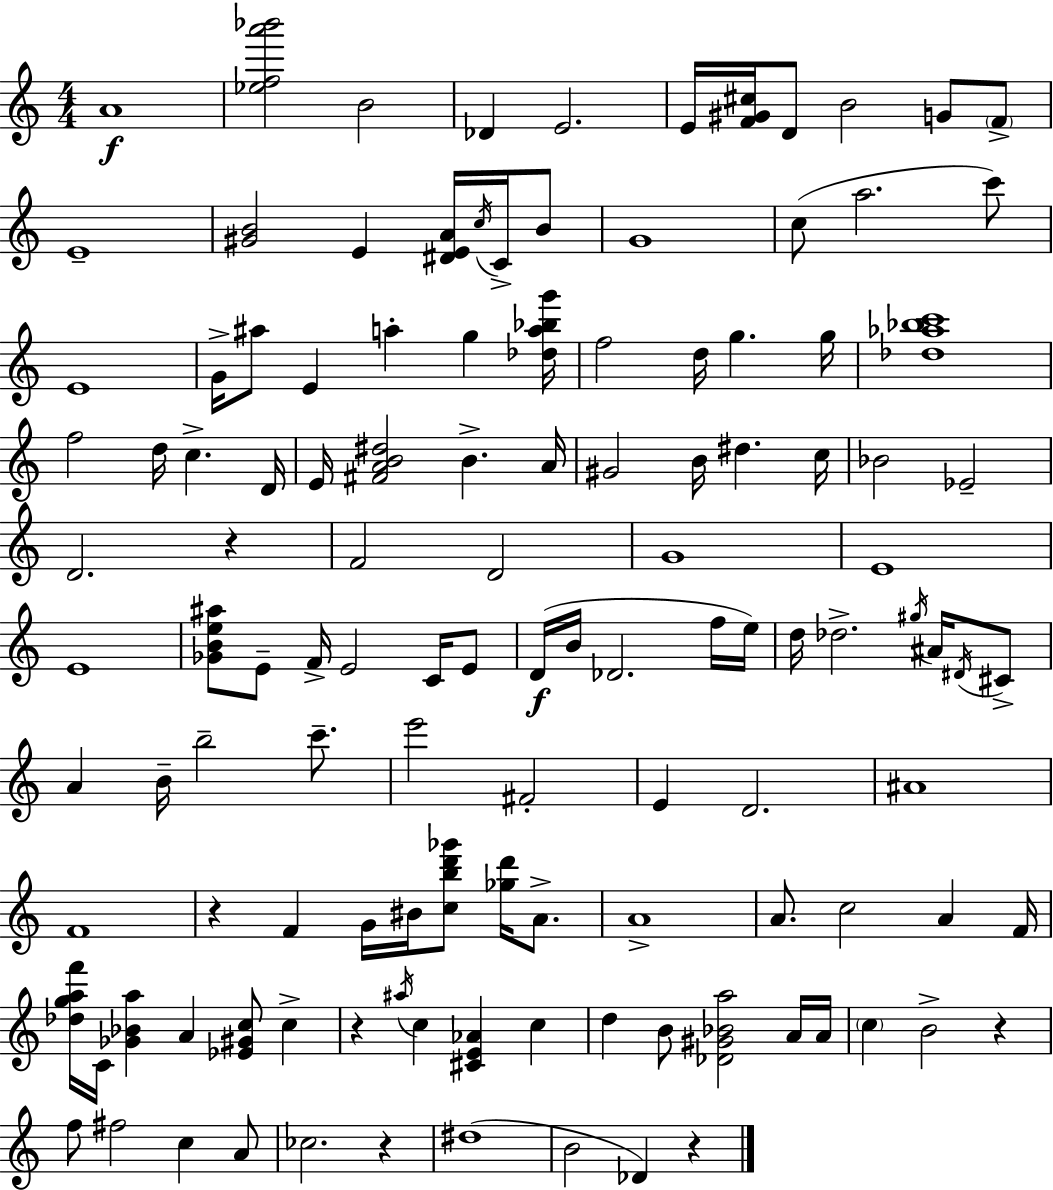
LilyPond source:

{
  \clef treble
  \numericTimeSignature
  \time 4/4
  \key a \minor
  a'1\f | <ees'' f'' a''' bes'''>2 b'2 | des'4 e'2. | e'16 <f' gis' cis''>16 d'8 b'2 g'8 \parenthesize f'8-> | \break e'1-- | <gis' b'>2 e'4 <dis' e' a'>16 \acciaccatura { c''16 } c'16-> b'8 | g'1 | c''8( a''2. c'''8) | \break e'1 | g'16-> ais''8 e'4 a''4-. g''4 <des'' a'' bes'' g'''>16 | f''2 d''16 g''4. g''16 | <des'' aes'' bes'' c'''>1 | \break f''2 d''16 c''4.-> d'16 | e'16 <fis' a' b' dis''>2 b'4.-> a'16 | gis'2 b'16 dis''4. c''16 | bes'2 ees'2-- | \break d'2. r4 | f'2 d'2 | g'1 | e'1 | \break e'1 | <ges' b' e'' ais''>8 e'8-- f'16-> e'2 c'16 e'8 | d'16(\f b'16 des'2. f''16 e''16) | d''16 des''2.-> \acciaccatura { gis''16 } ais'16 \acciaccatura { dis'16 } cis'8-> | \break a'4 b'16-- b''2-- c'''8.-- | e'''2 fis'2-. | e'4 d'2. | ais'1 | \break f'1 | r4 f'4 g'16 bis'16 <c'' b'' d''' ges'''>8 <ges'' d'''>16 a'8.-> | a'1-> | a'8. c''2 a'4 f'16 | \break <des'' g'' a'' f'''>16 c'16 <ges' bes' a''>4 a'4 <ees' gis' c''>8 c''4-> | r4 \acciaccatura { ais''16 } c''4 <cis' e' aes'>4 c''4 | d''4 b'8 <des' gis' bes' a''>2 a'16 a'16 | \parenthesize c''4 b'2-> r4 | \break f''8 fis''2 c''4 a'8 | ces''2. r4 | dis''1( | b'2 des'4) r4 | \break \bar "|."
}